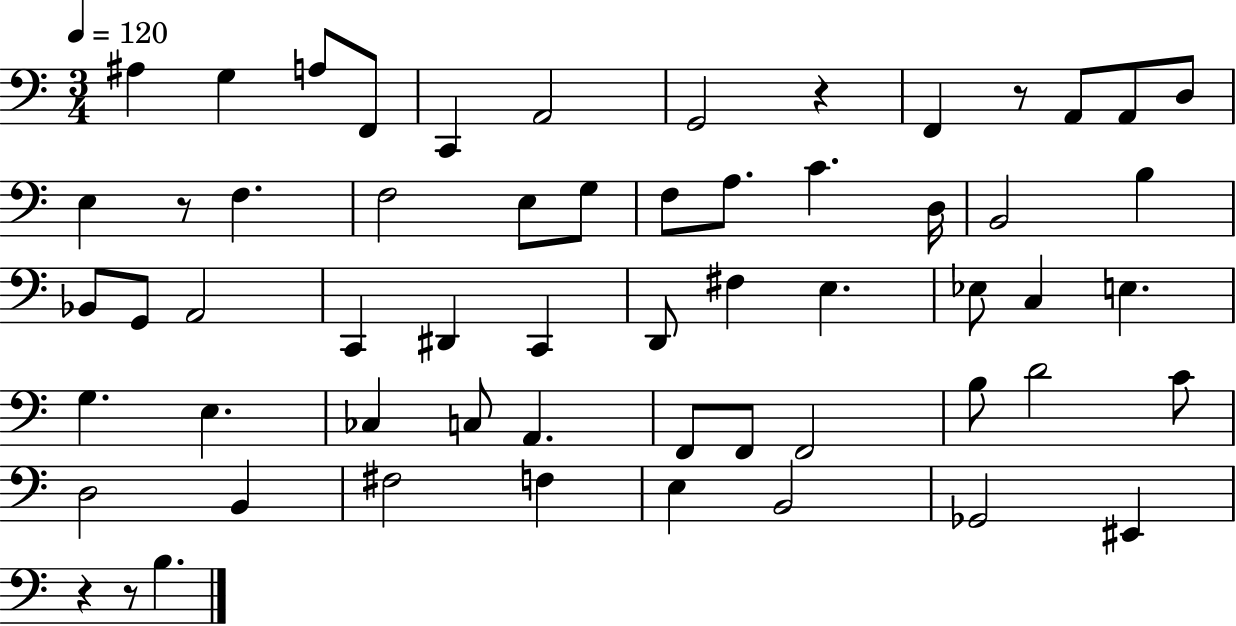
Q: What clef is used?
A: bass